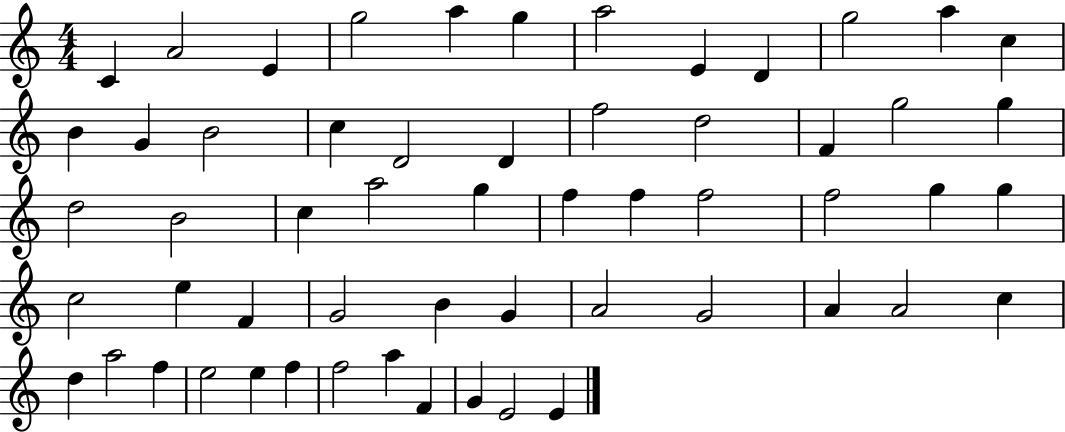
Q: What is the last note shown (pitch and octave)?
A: E4